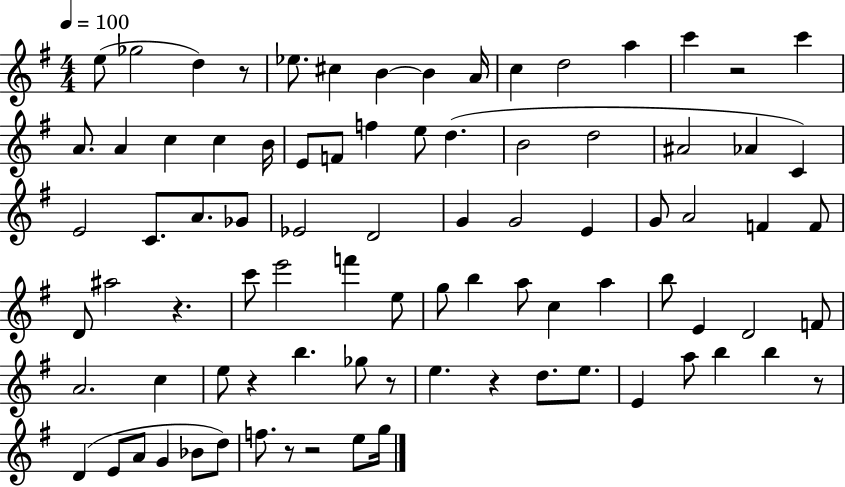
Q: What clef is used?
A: treble